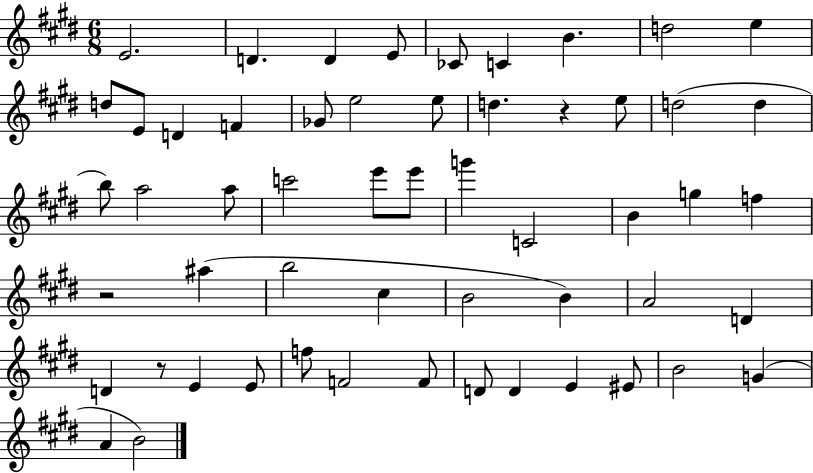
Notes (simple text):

E4/h. D4/q. D4/q E4/e Cb4/e C4/q B4/q. D5/h E5/q D5/e E4/e D4/q F4/q Gb4/e E5/h E5/e D5/q. R/q E5/e D5/h D5/q B5/e A5/h A5/e C6/h E6/e E6/e G6/q C4/h B4/q G5/q F5/q R/h A#5/q B5/h C#5/q B4/h B4/q A4/h D4/q D4/q R/e E4/q E4/e F5/e F4/h F4/e D4/e D4/q E4/q E#4/e B4/h G4/q A4/q B4/h